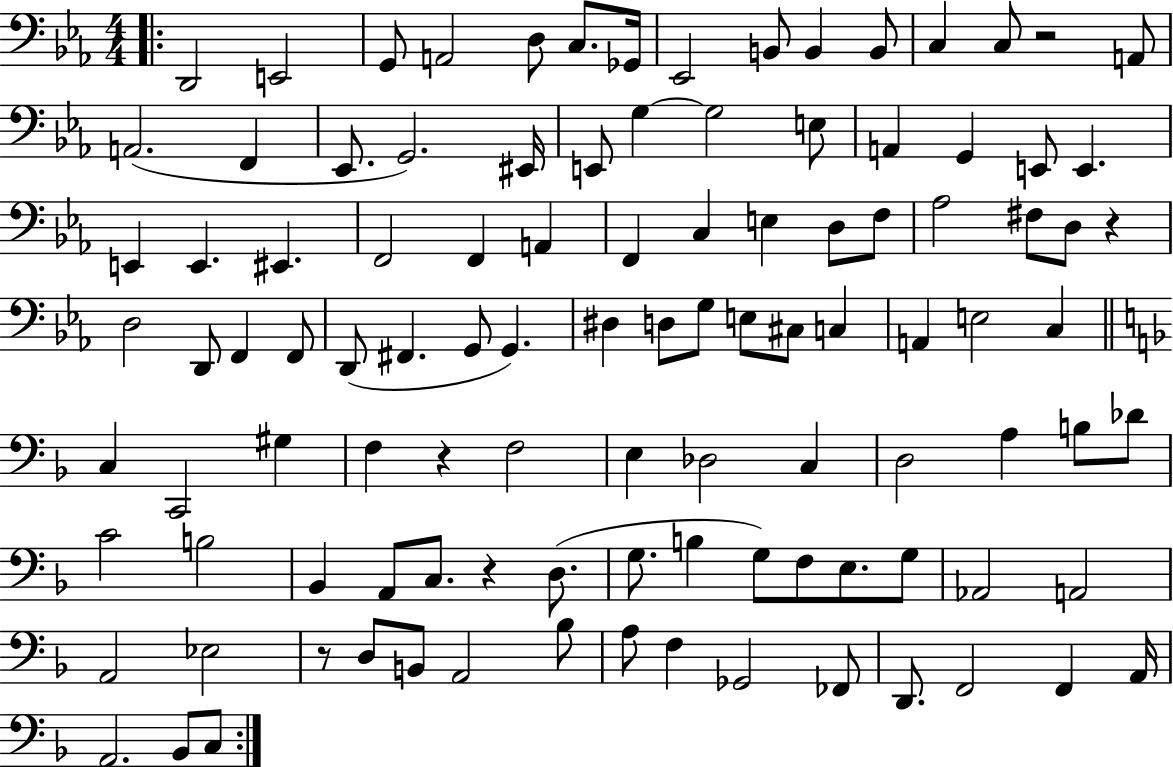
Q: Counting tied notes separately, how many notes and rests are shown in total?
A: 106